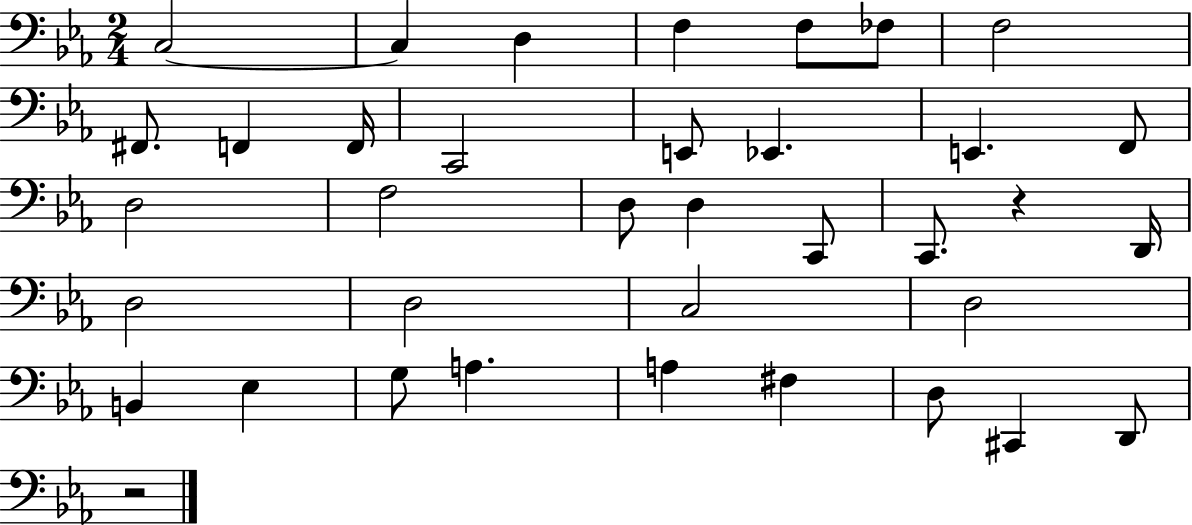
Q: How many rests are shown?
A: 2